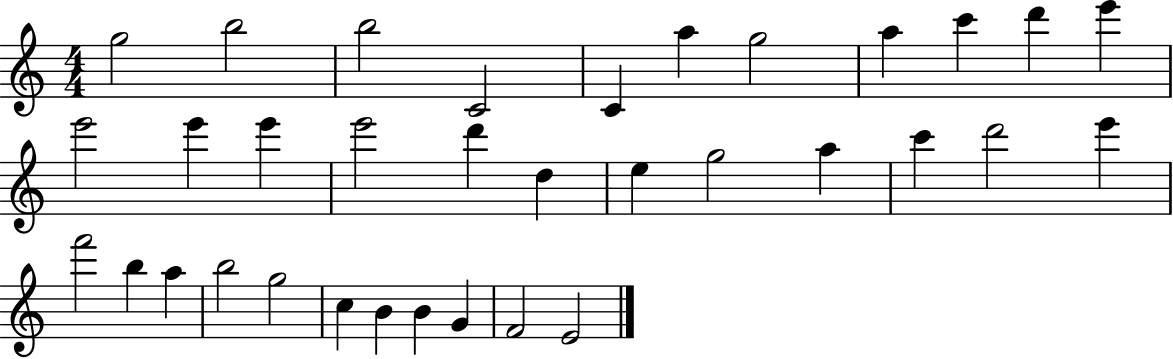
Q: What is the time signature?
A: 4/4